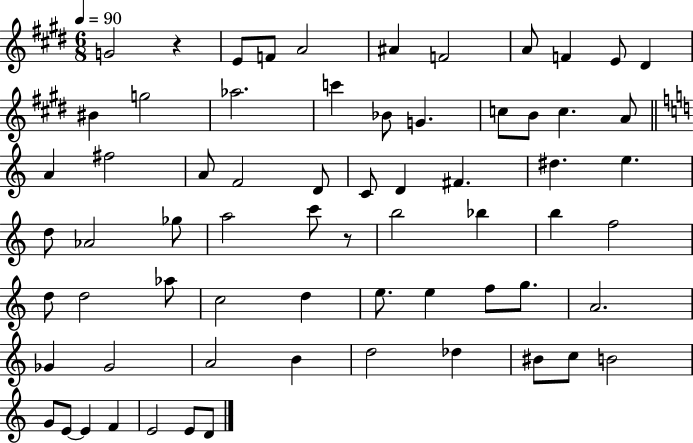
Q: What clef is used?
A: treble